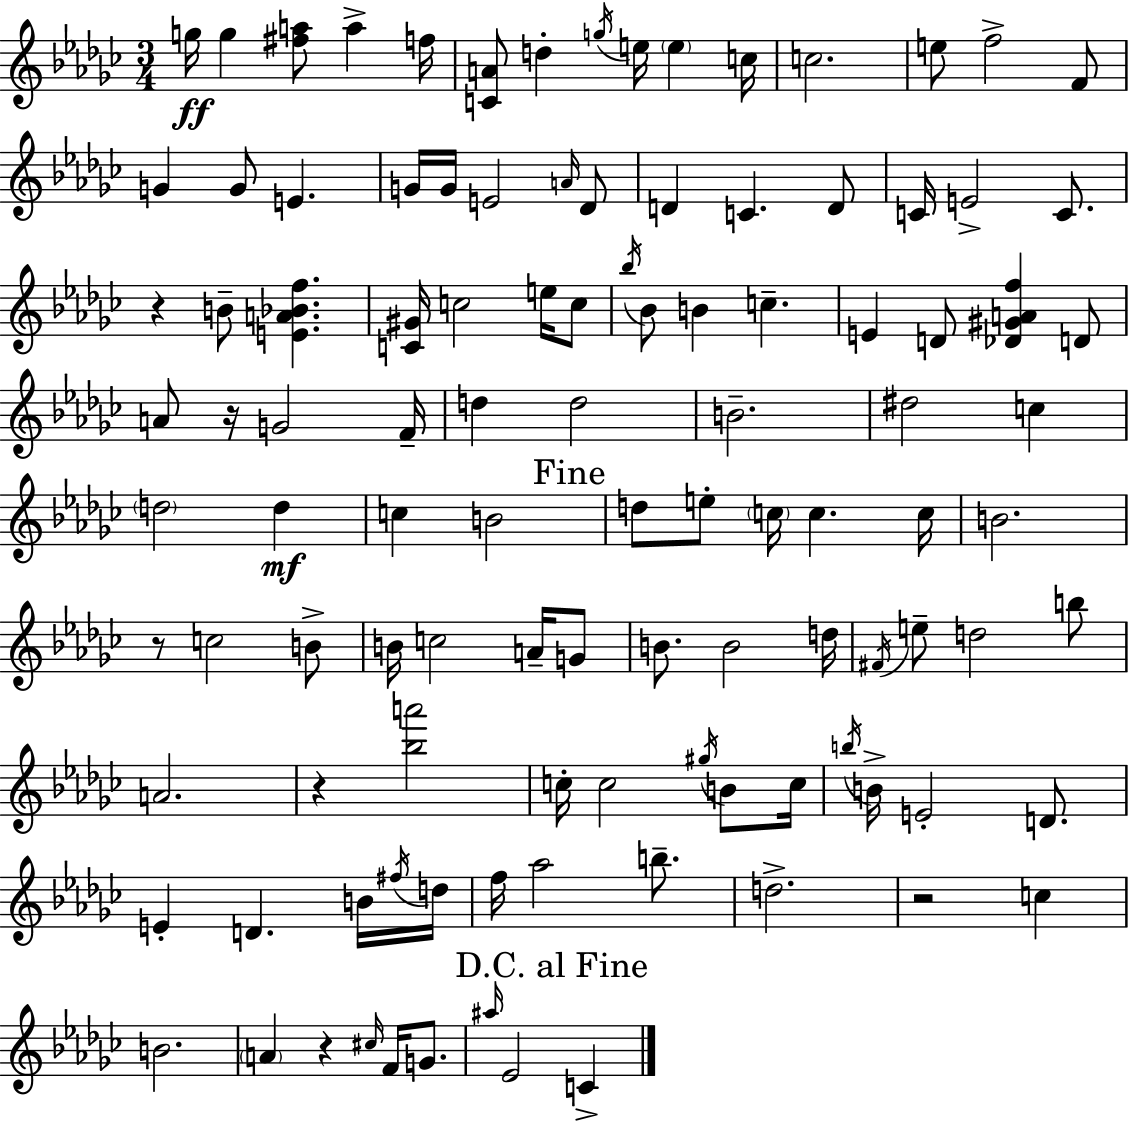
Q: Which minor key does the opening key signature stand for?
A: Eb minor